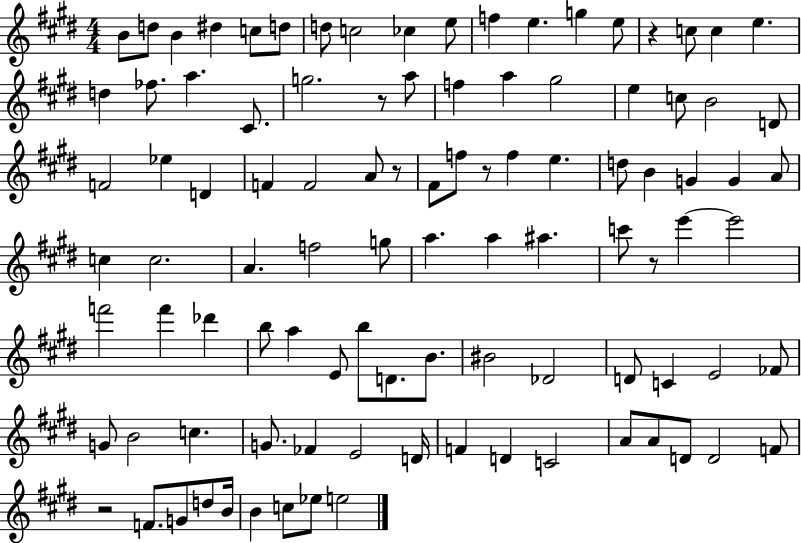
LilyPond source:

{
  \clef treble
  \numericTimeSignature
  \time 4/4
  \key e \major
  b'8 d''8 b'4 dis''4 c''8 d''8 | d''8 c''2 ces''4 e''8 | f''4 e''4. g''4 e''8 | r4 c''8 c''4 e''4. | \break d''4 fes''8. a''4. cis'8. | g''2. r8 a''8 | f''4 a''4 gis''2 | e''4 c''8 b'2 d'8 | \break f'2 ees''4 d'4 | f'4 f'2 a'8 r8 | fis'8 f''8 r8 f''4 e''4. | d''8 b'4 g'4 g'4 a'8 | \break c''4 c''2. | a'4. f''2 g''8 | a''4. a''4 ais''4. | c'''8 r8 e'''4~ e'''2 | \break f'''2 f'''4 des'''4 | b''8 a''4 e'8 b''8 d'8. b'8. | bis'2 des'2 | d'8 c'4 e'2 fes'8 | \break g'8 b'2 c''4. | g'8. fes'4 e'2 d'16 | f'4 d'4 c'2 | a'8 a'8 d'8 d'2 f'8 | \break r2 f'8. g'8 d''8 b'16 | b'4 c''8 ees''8 e''2 | \bar "|."
}